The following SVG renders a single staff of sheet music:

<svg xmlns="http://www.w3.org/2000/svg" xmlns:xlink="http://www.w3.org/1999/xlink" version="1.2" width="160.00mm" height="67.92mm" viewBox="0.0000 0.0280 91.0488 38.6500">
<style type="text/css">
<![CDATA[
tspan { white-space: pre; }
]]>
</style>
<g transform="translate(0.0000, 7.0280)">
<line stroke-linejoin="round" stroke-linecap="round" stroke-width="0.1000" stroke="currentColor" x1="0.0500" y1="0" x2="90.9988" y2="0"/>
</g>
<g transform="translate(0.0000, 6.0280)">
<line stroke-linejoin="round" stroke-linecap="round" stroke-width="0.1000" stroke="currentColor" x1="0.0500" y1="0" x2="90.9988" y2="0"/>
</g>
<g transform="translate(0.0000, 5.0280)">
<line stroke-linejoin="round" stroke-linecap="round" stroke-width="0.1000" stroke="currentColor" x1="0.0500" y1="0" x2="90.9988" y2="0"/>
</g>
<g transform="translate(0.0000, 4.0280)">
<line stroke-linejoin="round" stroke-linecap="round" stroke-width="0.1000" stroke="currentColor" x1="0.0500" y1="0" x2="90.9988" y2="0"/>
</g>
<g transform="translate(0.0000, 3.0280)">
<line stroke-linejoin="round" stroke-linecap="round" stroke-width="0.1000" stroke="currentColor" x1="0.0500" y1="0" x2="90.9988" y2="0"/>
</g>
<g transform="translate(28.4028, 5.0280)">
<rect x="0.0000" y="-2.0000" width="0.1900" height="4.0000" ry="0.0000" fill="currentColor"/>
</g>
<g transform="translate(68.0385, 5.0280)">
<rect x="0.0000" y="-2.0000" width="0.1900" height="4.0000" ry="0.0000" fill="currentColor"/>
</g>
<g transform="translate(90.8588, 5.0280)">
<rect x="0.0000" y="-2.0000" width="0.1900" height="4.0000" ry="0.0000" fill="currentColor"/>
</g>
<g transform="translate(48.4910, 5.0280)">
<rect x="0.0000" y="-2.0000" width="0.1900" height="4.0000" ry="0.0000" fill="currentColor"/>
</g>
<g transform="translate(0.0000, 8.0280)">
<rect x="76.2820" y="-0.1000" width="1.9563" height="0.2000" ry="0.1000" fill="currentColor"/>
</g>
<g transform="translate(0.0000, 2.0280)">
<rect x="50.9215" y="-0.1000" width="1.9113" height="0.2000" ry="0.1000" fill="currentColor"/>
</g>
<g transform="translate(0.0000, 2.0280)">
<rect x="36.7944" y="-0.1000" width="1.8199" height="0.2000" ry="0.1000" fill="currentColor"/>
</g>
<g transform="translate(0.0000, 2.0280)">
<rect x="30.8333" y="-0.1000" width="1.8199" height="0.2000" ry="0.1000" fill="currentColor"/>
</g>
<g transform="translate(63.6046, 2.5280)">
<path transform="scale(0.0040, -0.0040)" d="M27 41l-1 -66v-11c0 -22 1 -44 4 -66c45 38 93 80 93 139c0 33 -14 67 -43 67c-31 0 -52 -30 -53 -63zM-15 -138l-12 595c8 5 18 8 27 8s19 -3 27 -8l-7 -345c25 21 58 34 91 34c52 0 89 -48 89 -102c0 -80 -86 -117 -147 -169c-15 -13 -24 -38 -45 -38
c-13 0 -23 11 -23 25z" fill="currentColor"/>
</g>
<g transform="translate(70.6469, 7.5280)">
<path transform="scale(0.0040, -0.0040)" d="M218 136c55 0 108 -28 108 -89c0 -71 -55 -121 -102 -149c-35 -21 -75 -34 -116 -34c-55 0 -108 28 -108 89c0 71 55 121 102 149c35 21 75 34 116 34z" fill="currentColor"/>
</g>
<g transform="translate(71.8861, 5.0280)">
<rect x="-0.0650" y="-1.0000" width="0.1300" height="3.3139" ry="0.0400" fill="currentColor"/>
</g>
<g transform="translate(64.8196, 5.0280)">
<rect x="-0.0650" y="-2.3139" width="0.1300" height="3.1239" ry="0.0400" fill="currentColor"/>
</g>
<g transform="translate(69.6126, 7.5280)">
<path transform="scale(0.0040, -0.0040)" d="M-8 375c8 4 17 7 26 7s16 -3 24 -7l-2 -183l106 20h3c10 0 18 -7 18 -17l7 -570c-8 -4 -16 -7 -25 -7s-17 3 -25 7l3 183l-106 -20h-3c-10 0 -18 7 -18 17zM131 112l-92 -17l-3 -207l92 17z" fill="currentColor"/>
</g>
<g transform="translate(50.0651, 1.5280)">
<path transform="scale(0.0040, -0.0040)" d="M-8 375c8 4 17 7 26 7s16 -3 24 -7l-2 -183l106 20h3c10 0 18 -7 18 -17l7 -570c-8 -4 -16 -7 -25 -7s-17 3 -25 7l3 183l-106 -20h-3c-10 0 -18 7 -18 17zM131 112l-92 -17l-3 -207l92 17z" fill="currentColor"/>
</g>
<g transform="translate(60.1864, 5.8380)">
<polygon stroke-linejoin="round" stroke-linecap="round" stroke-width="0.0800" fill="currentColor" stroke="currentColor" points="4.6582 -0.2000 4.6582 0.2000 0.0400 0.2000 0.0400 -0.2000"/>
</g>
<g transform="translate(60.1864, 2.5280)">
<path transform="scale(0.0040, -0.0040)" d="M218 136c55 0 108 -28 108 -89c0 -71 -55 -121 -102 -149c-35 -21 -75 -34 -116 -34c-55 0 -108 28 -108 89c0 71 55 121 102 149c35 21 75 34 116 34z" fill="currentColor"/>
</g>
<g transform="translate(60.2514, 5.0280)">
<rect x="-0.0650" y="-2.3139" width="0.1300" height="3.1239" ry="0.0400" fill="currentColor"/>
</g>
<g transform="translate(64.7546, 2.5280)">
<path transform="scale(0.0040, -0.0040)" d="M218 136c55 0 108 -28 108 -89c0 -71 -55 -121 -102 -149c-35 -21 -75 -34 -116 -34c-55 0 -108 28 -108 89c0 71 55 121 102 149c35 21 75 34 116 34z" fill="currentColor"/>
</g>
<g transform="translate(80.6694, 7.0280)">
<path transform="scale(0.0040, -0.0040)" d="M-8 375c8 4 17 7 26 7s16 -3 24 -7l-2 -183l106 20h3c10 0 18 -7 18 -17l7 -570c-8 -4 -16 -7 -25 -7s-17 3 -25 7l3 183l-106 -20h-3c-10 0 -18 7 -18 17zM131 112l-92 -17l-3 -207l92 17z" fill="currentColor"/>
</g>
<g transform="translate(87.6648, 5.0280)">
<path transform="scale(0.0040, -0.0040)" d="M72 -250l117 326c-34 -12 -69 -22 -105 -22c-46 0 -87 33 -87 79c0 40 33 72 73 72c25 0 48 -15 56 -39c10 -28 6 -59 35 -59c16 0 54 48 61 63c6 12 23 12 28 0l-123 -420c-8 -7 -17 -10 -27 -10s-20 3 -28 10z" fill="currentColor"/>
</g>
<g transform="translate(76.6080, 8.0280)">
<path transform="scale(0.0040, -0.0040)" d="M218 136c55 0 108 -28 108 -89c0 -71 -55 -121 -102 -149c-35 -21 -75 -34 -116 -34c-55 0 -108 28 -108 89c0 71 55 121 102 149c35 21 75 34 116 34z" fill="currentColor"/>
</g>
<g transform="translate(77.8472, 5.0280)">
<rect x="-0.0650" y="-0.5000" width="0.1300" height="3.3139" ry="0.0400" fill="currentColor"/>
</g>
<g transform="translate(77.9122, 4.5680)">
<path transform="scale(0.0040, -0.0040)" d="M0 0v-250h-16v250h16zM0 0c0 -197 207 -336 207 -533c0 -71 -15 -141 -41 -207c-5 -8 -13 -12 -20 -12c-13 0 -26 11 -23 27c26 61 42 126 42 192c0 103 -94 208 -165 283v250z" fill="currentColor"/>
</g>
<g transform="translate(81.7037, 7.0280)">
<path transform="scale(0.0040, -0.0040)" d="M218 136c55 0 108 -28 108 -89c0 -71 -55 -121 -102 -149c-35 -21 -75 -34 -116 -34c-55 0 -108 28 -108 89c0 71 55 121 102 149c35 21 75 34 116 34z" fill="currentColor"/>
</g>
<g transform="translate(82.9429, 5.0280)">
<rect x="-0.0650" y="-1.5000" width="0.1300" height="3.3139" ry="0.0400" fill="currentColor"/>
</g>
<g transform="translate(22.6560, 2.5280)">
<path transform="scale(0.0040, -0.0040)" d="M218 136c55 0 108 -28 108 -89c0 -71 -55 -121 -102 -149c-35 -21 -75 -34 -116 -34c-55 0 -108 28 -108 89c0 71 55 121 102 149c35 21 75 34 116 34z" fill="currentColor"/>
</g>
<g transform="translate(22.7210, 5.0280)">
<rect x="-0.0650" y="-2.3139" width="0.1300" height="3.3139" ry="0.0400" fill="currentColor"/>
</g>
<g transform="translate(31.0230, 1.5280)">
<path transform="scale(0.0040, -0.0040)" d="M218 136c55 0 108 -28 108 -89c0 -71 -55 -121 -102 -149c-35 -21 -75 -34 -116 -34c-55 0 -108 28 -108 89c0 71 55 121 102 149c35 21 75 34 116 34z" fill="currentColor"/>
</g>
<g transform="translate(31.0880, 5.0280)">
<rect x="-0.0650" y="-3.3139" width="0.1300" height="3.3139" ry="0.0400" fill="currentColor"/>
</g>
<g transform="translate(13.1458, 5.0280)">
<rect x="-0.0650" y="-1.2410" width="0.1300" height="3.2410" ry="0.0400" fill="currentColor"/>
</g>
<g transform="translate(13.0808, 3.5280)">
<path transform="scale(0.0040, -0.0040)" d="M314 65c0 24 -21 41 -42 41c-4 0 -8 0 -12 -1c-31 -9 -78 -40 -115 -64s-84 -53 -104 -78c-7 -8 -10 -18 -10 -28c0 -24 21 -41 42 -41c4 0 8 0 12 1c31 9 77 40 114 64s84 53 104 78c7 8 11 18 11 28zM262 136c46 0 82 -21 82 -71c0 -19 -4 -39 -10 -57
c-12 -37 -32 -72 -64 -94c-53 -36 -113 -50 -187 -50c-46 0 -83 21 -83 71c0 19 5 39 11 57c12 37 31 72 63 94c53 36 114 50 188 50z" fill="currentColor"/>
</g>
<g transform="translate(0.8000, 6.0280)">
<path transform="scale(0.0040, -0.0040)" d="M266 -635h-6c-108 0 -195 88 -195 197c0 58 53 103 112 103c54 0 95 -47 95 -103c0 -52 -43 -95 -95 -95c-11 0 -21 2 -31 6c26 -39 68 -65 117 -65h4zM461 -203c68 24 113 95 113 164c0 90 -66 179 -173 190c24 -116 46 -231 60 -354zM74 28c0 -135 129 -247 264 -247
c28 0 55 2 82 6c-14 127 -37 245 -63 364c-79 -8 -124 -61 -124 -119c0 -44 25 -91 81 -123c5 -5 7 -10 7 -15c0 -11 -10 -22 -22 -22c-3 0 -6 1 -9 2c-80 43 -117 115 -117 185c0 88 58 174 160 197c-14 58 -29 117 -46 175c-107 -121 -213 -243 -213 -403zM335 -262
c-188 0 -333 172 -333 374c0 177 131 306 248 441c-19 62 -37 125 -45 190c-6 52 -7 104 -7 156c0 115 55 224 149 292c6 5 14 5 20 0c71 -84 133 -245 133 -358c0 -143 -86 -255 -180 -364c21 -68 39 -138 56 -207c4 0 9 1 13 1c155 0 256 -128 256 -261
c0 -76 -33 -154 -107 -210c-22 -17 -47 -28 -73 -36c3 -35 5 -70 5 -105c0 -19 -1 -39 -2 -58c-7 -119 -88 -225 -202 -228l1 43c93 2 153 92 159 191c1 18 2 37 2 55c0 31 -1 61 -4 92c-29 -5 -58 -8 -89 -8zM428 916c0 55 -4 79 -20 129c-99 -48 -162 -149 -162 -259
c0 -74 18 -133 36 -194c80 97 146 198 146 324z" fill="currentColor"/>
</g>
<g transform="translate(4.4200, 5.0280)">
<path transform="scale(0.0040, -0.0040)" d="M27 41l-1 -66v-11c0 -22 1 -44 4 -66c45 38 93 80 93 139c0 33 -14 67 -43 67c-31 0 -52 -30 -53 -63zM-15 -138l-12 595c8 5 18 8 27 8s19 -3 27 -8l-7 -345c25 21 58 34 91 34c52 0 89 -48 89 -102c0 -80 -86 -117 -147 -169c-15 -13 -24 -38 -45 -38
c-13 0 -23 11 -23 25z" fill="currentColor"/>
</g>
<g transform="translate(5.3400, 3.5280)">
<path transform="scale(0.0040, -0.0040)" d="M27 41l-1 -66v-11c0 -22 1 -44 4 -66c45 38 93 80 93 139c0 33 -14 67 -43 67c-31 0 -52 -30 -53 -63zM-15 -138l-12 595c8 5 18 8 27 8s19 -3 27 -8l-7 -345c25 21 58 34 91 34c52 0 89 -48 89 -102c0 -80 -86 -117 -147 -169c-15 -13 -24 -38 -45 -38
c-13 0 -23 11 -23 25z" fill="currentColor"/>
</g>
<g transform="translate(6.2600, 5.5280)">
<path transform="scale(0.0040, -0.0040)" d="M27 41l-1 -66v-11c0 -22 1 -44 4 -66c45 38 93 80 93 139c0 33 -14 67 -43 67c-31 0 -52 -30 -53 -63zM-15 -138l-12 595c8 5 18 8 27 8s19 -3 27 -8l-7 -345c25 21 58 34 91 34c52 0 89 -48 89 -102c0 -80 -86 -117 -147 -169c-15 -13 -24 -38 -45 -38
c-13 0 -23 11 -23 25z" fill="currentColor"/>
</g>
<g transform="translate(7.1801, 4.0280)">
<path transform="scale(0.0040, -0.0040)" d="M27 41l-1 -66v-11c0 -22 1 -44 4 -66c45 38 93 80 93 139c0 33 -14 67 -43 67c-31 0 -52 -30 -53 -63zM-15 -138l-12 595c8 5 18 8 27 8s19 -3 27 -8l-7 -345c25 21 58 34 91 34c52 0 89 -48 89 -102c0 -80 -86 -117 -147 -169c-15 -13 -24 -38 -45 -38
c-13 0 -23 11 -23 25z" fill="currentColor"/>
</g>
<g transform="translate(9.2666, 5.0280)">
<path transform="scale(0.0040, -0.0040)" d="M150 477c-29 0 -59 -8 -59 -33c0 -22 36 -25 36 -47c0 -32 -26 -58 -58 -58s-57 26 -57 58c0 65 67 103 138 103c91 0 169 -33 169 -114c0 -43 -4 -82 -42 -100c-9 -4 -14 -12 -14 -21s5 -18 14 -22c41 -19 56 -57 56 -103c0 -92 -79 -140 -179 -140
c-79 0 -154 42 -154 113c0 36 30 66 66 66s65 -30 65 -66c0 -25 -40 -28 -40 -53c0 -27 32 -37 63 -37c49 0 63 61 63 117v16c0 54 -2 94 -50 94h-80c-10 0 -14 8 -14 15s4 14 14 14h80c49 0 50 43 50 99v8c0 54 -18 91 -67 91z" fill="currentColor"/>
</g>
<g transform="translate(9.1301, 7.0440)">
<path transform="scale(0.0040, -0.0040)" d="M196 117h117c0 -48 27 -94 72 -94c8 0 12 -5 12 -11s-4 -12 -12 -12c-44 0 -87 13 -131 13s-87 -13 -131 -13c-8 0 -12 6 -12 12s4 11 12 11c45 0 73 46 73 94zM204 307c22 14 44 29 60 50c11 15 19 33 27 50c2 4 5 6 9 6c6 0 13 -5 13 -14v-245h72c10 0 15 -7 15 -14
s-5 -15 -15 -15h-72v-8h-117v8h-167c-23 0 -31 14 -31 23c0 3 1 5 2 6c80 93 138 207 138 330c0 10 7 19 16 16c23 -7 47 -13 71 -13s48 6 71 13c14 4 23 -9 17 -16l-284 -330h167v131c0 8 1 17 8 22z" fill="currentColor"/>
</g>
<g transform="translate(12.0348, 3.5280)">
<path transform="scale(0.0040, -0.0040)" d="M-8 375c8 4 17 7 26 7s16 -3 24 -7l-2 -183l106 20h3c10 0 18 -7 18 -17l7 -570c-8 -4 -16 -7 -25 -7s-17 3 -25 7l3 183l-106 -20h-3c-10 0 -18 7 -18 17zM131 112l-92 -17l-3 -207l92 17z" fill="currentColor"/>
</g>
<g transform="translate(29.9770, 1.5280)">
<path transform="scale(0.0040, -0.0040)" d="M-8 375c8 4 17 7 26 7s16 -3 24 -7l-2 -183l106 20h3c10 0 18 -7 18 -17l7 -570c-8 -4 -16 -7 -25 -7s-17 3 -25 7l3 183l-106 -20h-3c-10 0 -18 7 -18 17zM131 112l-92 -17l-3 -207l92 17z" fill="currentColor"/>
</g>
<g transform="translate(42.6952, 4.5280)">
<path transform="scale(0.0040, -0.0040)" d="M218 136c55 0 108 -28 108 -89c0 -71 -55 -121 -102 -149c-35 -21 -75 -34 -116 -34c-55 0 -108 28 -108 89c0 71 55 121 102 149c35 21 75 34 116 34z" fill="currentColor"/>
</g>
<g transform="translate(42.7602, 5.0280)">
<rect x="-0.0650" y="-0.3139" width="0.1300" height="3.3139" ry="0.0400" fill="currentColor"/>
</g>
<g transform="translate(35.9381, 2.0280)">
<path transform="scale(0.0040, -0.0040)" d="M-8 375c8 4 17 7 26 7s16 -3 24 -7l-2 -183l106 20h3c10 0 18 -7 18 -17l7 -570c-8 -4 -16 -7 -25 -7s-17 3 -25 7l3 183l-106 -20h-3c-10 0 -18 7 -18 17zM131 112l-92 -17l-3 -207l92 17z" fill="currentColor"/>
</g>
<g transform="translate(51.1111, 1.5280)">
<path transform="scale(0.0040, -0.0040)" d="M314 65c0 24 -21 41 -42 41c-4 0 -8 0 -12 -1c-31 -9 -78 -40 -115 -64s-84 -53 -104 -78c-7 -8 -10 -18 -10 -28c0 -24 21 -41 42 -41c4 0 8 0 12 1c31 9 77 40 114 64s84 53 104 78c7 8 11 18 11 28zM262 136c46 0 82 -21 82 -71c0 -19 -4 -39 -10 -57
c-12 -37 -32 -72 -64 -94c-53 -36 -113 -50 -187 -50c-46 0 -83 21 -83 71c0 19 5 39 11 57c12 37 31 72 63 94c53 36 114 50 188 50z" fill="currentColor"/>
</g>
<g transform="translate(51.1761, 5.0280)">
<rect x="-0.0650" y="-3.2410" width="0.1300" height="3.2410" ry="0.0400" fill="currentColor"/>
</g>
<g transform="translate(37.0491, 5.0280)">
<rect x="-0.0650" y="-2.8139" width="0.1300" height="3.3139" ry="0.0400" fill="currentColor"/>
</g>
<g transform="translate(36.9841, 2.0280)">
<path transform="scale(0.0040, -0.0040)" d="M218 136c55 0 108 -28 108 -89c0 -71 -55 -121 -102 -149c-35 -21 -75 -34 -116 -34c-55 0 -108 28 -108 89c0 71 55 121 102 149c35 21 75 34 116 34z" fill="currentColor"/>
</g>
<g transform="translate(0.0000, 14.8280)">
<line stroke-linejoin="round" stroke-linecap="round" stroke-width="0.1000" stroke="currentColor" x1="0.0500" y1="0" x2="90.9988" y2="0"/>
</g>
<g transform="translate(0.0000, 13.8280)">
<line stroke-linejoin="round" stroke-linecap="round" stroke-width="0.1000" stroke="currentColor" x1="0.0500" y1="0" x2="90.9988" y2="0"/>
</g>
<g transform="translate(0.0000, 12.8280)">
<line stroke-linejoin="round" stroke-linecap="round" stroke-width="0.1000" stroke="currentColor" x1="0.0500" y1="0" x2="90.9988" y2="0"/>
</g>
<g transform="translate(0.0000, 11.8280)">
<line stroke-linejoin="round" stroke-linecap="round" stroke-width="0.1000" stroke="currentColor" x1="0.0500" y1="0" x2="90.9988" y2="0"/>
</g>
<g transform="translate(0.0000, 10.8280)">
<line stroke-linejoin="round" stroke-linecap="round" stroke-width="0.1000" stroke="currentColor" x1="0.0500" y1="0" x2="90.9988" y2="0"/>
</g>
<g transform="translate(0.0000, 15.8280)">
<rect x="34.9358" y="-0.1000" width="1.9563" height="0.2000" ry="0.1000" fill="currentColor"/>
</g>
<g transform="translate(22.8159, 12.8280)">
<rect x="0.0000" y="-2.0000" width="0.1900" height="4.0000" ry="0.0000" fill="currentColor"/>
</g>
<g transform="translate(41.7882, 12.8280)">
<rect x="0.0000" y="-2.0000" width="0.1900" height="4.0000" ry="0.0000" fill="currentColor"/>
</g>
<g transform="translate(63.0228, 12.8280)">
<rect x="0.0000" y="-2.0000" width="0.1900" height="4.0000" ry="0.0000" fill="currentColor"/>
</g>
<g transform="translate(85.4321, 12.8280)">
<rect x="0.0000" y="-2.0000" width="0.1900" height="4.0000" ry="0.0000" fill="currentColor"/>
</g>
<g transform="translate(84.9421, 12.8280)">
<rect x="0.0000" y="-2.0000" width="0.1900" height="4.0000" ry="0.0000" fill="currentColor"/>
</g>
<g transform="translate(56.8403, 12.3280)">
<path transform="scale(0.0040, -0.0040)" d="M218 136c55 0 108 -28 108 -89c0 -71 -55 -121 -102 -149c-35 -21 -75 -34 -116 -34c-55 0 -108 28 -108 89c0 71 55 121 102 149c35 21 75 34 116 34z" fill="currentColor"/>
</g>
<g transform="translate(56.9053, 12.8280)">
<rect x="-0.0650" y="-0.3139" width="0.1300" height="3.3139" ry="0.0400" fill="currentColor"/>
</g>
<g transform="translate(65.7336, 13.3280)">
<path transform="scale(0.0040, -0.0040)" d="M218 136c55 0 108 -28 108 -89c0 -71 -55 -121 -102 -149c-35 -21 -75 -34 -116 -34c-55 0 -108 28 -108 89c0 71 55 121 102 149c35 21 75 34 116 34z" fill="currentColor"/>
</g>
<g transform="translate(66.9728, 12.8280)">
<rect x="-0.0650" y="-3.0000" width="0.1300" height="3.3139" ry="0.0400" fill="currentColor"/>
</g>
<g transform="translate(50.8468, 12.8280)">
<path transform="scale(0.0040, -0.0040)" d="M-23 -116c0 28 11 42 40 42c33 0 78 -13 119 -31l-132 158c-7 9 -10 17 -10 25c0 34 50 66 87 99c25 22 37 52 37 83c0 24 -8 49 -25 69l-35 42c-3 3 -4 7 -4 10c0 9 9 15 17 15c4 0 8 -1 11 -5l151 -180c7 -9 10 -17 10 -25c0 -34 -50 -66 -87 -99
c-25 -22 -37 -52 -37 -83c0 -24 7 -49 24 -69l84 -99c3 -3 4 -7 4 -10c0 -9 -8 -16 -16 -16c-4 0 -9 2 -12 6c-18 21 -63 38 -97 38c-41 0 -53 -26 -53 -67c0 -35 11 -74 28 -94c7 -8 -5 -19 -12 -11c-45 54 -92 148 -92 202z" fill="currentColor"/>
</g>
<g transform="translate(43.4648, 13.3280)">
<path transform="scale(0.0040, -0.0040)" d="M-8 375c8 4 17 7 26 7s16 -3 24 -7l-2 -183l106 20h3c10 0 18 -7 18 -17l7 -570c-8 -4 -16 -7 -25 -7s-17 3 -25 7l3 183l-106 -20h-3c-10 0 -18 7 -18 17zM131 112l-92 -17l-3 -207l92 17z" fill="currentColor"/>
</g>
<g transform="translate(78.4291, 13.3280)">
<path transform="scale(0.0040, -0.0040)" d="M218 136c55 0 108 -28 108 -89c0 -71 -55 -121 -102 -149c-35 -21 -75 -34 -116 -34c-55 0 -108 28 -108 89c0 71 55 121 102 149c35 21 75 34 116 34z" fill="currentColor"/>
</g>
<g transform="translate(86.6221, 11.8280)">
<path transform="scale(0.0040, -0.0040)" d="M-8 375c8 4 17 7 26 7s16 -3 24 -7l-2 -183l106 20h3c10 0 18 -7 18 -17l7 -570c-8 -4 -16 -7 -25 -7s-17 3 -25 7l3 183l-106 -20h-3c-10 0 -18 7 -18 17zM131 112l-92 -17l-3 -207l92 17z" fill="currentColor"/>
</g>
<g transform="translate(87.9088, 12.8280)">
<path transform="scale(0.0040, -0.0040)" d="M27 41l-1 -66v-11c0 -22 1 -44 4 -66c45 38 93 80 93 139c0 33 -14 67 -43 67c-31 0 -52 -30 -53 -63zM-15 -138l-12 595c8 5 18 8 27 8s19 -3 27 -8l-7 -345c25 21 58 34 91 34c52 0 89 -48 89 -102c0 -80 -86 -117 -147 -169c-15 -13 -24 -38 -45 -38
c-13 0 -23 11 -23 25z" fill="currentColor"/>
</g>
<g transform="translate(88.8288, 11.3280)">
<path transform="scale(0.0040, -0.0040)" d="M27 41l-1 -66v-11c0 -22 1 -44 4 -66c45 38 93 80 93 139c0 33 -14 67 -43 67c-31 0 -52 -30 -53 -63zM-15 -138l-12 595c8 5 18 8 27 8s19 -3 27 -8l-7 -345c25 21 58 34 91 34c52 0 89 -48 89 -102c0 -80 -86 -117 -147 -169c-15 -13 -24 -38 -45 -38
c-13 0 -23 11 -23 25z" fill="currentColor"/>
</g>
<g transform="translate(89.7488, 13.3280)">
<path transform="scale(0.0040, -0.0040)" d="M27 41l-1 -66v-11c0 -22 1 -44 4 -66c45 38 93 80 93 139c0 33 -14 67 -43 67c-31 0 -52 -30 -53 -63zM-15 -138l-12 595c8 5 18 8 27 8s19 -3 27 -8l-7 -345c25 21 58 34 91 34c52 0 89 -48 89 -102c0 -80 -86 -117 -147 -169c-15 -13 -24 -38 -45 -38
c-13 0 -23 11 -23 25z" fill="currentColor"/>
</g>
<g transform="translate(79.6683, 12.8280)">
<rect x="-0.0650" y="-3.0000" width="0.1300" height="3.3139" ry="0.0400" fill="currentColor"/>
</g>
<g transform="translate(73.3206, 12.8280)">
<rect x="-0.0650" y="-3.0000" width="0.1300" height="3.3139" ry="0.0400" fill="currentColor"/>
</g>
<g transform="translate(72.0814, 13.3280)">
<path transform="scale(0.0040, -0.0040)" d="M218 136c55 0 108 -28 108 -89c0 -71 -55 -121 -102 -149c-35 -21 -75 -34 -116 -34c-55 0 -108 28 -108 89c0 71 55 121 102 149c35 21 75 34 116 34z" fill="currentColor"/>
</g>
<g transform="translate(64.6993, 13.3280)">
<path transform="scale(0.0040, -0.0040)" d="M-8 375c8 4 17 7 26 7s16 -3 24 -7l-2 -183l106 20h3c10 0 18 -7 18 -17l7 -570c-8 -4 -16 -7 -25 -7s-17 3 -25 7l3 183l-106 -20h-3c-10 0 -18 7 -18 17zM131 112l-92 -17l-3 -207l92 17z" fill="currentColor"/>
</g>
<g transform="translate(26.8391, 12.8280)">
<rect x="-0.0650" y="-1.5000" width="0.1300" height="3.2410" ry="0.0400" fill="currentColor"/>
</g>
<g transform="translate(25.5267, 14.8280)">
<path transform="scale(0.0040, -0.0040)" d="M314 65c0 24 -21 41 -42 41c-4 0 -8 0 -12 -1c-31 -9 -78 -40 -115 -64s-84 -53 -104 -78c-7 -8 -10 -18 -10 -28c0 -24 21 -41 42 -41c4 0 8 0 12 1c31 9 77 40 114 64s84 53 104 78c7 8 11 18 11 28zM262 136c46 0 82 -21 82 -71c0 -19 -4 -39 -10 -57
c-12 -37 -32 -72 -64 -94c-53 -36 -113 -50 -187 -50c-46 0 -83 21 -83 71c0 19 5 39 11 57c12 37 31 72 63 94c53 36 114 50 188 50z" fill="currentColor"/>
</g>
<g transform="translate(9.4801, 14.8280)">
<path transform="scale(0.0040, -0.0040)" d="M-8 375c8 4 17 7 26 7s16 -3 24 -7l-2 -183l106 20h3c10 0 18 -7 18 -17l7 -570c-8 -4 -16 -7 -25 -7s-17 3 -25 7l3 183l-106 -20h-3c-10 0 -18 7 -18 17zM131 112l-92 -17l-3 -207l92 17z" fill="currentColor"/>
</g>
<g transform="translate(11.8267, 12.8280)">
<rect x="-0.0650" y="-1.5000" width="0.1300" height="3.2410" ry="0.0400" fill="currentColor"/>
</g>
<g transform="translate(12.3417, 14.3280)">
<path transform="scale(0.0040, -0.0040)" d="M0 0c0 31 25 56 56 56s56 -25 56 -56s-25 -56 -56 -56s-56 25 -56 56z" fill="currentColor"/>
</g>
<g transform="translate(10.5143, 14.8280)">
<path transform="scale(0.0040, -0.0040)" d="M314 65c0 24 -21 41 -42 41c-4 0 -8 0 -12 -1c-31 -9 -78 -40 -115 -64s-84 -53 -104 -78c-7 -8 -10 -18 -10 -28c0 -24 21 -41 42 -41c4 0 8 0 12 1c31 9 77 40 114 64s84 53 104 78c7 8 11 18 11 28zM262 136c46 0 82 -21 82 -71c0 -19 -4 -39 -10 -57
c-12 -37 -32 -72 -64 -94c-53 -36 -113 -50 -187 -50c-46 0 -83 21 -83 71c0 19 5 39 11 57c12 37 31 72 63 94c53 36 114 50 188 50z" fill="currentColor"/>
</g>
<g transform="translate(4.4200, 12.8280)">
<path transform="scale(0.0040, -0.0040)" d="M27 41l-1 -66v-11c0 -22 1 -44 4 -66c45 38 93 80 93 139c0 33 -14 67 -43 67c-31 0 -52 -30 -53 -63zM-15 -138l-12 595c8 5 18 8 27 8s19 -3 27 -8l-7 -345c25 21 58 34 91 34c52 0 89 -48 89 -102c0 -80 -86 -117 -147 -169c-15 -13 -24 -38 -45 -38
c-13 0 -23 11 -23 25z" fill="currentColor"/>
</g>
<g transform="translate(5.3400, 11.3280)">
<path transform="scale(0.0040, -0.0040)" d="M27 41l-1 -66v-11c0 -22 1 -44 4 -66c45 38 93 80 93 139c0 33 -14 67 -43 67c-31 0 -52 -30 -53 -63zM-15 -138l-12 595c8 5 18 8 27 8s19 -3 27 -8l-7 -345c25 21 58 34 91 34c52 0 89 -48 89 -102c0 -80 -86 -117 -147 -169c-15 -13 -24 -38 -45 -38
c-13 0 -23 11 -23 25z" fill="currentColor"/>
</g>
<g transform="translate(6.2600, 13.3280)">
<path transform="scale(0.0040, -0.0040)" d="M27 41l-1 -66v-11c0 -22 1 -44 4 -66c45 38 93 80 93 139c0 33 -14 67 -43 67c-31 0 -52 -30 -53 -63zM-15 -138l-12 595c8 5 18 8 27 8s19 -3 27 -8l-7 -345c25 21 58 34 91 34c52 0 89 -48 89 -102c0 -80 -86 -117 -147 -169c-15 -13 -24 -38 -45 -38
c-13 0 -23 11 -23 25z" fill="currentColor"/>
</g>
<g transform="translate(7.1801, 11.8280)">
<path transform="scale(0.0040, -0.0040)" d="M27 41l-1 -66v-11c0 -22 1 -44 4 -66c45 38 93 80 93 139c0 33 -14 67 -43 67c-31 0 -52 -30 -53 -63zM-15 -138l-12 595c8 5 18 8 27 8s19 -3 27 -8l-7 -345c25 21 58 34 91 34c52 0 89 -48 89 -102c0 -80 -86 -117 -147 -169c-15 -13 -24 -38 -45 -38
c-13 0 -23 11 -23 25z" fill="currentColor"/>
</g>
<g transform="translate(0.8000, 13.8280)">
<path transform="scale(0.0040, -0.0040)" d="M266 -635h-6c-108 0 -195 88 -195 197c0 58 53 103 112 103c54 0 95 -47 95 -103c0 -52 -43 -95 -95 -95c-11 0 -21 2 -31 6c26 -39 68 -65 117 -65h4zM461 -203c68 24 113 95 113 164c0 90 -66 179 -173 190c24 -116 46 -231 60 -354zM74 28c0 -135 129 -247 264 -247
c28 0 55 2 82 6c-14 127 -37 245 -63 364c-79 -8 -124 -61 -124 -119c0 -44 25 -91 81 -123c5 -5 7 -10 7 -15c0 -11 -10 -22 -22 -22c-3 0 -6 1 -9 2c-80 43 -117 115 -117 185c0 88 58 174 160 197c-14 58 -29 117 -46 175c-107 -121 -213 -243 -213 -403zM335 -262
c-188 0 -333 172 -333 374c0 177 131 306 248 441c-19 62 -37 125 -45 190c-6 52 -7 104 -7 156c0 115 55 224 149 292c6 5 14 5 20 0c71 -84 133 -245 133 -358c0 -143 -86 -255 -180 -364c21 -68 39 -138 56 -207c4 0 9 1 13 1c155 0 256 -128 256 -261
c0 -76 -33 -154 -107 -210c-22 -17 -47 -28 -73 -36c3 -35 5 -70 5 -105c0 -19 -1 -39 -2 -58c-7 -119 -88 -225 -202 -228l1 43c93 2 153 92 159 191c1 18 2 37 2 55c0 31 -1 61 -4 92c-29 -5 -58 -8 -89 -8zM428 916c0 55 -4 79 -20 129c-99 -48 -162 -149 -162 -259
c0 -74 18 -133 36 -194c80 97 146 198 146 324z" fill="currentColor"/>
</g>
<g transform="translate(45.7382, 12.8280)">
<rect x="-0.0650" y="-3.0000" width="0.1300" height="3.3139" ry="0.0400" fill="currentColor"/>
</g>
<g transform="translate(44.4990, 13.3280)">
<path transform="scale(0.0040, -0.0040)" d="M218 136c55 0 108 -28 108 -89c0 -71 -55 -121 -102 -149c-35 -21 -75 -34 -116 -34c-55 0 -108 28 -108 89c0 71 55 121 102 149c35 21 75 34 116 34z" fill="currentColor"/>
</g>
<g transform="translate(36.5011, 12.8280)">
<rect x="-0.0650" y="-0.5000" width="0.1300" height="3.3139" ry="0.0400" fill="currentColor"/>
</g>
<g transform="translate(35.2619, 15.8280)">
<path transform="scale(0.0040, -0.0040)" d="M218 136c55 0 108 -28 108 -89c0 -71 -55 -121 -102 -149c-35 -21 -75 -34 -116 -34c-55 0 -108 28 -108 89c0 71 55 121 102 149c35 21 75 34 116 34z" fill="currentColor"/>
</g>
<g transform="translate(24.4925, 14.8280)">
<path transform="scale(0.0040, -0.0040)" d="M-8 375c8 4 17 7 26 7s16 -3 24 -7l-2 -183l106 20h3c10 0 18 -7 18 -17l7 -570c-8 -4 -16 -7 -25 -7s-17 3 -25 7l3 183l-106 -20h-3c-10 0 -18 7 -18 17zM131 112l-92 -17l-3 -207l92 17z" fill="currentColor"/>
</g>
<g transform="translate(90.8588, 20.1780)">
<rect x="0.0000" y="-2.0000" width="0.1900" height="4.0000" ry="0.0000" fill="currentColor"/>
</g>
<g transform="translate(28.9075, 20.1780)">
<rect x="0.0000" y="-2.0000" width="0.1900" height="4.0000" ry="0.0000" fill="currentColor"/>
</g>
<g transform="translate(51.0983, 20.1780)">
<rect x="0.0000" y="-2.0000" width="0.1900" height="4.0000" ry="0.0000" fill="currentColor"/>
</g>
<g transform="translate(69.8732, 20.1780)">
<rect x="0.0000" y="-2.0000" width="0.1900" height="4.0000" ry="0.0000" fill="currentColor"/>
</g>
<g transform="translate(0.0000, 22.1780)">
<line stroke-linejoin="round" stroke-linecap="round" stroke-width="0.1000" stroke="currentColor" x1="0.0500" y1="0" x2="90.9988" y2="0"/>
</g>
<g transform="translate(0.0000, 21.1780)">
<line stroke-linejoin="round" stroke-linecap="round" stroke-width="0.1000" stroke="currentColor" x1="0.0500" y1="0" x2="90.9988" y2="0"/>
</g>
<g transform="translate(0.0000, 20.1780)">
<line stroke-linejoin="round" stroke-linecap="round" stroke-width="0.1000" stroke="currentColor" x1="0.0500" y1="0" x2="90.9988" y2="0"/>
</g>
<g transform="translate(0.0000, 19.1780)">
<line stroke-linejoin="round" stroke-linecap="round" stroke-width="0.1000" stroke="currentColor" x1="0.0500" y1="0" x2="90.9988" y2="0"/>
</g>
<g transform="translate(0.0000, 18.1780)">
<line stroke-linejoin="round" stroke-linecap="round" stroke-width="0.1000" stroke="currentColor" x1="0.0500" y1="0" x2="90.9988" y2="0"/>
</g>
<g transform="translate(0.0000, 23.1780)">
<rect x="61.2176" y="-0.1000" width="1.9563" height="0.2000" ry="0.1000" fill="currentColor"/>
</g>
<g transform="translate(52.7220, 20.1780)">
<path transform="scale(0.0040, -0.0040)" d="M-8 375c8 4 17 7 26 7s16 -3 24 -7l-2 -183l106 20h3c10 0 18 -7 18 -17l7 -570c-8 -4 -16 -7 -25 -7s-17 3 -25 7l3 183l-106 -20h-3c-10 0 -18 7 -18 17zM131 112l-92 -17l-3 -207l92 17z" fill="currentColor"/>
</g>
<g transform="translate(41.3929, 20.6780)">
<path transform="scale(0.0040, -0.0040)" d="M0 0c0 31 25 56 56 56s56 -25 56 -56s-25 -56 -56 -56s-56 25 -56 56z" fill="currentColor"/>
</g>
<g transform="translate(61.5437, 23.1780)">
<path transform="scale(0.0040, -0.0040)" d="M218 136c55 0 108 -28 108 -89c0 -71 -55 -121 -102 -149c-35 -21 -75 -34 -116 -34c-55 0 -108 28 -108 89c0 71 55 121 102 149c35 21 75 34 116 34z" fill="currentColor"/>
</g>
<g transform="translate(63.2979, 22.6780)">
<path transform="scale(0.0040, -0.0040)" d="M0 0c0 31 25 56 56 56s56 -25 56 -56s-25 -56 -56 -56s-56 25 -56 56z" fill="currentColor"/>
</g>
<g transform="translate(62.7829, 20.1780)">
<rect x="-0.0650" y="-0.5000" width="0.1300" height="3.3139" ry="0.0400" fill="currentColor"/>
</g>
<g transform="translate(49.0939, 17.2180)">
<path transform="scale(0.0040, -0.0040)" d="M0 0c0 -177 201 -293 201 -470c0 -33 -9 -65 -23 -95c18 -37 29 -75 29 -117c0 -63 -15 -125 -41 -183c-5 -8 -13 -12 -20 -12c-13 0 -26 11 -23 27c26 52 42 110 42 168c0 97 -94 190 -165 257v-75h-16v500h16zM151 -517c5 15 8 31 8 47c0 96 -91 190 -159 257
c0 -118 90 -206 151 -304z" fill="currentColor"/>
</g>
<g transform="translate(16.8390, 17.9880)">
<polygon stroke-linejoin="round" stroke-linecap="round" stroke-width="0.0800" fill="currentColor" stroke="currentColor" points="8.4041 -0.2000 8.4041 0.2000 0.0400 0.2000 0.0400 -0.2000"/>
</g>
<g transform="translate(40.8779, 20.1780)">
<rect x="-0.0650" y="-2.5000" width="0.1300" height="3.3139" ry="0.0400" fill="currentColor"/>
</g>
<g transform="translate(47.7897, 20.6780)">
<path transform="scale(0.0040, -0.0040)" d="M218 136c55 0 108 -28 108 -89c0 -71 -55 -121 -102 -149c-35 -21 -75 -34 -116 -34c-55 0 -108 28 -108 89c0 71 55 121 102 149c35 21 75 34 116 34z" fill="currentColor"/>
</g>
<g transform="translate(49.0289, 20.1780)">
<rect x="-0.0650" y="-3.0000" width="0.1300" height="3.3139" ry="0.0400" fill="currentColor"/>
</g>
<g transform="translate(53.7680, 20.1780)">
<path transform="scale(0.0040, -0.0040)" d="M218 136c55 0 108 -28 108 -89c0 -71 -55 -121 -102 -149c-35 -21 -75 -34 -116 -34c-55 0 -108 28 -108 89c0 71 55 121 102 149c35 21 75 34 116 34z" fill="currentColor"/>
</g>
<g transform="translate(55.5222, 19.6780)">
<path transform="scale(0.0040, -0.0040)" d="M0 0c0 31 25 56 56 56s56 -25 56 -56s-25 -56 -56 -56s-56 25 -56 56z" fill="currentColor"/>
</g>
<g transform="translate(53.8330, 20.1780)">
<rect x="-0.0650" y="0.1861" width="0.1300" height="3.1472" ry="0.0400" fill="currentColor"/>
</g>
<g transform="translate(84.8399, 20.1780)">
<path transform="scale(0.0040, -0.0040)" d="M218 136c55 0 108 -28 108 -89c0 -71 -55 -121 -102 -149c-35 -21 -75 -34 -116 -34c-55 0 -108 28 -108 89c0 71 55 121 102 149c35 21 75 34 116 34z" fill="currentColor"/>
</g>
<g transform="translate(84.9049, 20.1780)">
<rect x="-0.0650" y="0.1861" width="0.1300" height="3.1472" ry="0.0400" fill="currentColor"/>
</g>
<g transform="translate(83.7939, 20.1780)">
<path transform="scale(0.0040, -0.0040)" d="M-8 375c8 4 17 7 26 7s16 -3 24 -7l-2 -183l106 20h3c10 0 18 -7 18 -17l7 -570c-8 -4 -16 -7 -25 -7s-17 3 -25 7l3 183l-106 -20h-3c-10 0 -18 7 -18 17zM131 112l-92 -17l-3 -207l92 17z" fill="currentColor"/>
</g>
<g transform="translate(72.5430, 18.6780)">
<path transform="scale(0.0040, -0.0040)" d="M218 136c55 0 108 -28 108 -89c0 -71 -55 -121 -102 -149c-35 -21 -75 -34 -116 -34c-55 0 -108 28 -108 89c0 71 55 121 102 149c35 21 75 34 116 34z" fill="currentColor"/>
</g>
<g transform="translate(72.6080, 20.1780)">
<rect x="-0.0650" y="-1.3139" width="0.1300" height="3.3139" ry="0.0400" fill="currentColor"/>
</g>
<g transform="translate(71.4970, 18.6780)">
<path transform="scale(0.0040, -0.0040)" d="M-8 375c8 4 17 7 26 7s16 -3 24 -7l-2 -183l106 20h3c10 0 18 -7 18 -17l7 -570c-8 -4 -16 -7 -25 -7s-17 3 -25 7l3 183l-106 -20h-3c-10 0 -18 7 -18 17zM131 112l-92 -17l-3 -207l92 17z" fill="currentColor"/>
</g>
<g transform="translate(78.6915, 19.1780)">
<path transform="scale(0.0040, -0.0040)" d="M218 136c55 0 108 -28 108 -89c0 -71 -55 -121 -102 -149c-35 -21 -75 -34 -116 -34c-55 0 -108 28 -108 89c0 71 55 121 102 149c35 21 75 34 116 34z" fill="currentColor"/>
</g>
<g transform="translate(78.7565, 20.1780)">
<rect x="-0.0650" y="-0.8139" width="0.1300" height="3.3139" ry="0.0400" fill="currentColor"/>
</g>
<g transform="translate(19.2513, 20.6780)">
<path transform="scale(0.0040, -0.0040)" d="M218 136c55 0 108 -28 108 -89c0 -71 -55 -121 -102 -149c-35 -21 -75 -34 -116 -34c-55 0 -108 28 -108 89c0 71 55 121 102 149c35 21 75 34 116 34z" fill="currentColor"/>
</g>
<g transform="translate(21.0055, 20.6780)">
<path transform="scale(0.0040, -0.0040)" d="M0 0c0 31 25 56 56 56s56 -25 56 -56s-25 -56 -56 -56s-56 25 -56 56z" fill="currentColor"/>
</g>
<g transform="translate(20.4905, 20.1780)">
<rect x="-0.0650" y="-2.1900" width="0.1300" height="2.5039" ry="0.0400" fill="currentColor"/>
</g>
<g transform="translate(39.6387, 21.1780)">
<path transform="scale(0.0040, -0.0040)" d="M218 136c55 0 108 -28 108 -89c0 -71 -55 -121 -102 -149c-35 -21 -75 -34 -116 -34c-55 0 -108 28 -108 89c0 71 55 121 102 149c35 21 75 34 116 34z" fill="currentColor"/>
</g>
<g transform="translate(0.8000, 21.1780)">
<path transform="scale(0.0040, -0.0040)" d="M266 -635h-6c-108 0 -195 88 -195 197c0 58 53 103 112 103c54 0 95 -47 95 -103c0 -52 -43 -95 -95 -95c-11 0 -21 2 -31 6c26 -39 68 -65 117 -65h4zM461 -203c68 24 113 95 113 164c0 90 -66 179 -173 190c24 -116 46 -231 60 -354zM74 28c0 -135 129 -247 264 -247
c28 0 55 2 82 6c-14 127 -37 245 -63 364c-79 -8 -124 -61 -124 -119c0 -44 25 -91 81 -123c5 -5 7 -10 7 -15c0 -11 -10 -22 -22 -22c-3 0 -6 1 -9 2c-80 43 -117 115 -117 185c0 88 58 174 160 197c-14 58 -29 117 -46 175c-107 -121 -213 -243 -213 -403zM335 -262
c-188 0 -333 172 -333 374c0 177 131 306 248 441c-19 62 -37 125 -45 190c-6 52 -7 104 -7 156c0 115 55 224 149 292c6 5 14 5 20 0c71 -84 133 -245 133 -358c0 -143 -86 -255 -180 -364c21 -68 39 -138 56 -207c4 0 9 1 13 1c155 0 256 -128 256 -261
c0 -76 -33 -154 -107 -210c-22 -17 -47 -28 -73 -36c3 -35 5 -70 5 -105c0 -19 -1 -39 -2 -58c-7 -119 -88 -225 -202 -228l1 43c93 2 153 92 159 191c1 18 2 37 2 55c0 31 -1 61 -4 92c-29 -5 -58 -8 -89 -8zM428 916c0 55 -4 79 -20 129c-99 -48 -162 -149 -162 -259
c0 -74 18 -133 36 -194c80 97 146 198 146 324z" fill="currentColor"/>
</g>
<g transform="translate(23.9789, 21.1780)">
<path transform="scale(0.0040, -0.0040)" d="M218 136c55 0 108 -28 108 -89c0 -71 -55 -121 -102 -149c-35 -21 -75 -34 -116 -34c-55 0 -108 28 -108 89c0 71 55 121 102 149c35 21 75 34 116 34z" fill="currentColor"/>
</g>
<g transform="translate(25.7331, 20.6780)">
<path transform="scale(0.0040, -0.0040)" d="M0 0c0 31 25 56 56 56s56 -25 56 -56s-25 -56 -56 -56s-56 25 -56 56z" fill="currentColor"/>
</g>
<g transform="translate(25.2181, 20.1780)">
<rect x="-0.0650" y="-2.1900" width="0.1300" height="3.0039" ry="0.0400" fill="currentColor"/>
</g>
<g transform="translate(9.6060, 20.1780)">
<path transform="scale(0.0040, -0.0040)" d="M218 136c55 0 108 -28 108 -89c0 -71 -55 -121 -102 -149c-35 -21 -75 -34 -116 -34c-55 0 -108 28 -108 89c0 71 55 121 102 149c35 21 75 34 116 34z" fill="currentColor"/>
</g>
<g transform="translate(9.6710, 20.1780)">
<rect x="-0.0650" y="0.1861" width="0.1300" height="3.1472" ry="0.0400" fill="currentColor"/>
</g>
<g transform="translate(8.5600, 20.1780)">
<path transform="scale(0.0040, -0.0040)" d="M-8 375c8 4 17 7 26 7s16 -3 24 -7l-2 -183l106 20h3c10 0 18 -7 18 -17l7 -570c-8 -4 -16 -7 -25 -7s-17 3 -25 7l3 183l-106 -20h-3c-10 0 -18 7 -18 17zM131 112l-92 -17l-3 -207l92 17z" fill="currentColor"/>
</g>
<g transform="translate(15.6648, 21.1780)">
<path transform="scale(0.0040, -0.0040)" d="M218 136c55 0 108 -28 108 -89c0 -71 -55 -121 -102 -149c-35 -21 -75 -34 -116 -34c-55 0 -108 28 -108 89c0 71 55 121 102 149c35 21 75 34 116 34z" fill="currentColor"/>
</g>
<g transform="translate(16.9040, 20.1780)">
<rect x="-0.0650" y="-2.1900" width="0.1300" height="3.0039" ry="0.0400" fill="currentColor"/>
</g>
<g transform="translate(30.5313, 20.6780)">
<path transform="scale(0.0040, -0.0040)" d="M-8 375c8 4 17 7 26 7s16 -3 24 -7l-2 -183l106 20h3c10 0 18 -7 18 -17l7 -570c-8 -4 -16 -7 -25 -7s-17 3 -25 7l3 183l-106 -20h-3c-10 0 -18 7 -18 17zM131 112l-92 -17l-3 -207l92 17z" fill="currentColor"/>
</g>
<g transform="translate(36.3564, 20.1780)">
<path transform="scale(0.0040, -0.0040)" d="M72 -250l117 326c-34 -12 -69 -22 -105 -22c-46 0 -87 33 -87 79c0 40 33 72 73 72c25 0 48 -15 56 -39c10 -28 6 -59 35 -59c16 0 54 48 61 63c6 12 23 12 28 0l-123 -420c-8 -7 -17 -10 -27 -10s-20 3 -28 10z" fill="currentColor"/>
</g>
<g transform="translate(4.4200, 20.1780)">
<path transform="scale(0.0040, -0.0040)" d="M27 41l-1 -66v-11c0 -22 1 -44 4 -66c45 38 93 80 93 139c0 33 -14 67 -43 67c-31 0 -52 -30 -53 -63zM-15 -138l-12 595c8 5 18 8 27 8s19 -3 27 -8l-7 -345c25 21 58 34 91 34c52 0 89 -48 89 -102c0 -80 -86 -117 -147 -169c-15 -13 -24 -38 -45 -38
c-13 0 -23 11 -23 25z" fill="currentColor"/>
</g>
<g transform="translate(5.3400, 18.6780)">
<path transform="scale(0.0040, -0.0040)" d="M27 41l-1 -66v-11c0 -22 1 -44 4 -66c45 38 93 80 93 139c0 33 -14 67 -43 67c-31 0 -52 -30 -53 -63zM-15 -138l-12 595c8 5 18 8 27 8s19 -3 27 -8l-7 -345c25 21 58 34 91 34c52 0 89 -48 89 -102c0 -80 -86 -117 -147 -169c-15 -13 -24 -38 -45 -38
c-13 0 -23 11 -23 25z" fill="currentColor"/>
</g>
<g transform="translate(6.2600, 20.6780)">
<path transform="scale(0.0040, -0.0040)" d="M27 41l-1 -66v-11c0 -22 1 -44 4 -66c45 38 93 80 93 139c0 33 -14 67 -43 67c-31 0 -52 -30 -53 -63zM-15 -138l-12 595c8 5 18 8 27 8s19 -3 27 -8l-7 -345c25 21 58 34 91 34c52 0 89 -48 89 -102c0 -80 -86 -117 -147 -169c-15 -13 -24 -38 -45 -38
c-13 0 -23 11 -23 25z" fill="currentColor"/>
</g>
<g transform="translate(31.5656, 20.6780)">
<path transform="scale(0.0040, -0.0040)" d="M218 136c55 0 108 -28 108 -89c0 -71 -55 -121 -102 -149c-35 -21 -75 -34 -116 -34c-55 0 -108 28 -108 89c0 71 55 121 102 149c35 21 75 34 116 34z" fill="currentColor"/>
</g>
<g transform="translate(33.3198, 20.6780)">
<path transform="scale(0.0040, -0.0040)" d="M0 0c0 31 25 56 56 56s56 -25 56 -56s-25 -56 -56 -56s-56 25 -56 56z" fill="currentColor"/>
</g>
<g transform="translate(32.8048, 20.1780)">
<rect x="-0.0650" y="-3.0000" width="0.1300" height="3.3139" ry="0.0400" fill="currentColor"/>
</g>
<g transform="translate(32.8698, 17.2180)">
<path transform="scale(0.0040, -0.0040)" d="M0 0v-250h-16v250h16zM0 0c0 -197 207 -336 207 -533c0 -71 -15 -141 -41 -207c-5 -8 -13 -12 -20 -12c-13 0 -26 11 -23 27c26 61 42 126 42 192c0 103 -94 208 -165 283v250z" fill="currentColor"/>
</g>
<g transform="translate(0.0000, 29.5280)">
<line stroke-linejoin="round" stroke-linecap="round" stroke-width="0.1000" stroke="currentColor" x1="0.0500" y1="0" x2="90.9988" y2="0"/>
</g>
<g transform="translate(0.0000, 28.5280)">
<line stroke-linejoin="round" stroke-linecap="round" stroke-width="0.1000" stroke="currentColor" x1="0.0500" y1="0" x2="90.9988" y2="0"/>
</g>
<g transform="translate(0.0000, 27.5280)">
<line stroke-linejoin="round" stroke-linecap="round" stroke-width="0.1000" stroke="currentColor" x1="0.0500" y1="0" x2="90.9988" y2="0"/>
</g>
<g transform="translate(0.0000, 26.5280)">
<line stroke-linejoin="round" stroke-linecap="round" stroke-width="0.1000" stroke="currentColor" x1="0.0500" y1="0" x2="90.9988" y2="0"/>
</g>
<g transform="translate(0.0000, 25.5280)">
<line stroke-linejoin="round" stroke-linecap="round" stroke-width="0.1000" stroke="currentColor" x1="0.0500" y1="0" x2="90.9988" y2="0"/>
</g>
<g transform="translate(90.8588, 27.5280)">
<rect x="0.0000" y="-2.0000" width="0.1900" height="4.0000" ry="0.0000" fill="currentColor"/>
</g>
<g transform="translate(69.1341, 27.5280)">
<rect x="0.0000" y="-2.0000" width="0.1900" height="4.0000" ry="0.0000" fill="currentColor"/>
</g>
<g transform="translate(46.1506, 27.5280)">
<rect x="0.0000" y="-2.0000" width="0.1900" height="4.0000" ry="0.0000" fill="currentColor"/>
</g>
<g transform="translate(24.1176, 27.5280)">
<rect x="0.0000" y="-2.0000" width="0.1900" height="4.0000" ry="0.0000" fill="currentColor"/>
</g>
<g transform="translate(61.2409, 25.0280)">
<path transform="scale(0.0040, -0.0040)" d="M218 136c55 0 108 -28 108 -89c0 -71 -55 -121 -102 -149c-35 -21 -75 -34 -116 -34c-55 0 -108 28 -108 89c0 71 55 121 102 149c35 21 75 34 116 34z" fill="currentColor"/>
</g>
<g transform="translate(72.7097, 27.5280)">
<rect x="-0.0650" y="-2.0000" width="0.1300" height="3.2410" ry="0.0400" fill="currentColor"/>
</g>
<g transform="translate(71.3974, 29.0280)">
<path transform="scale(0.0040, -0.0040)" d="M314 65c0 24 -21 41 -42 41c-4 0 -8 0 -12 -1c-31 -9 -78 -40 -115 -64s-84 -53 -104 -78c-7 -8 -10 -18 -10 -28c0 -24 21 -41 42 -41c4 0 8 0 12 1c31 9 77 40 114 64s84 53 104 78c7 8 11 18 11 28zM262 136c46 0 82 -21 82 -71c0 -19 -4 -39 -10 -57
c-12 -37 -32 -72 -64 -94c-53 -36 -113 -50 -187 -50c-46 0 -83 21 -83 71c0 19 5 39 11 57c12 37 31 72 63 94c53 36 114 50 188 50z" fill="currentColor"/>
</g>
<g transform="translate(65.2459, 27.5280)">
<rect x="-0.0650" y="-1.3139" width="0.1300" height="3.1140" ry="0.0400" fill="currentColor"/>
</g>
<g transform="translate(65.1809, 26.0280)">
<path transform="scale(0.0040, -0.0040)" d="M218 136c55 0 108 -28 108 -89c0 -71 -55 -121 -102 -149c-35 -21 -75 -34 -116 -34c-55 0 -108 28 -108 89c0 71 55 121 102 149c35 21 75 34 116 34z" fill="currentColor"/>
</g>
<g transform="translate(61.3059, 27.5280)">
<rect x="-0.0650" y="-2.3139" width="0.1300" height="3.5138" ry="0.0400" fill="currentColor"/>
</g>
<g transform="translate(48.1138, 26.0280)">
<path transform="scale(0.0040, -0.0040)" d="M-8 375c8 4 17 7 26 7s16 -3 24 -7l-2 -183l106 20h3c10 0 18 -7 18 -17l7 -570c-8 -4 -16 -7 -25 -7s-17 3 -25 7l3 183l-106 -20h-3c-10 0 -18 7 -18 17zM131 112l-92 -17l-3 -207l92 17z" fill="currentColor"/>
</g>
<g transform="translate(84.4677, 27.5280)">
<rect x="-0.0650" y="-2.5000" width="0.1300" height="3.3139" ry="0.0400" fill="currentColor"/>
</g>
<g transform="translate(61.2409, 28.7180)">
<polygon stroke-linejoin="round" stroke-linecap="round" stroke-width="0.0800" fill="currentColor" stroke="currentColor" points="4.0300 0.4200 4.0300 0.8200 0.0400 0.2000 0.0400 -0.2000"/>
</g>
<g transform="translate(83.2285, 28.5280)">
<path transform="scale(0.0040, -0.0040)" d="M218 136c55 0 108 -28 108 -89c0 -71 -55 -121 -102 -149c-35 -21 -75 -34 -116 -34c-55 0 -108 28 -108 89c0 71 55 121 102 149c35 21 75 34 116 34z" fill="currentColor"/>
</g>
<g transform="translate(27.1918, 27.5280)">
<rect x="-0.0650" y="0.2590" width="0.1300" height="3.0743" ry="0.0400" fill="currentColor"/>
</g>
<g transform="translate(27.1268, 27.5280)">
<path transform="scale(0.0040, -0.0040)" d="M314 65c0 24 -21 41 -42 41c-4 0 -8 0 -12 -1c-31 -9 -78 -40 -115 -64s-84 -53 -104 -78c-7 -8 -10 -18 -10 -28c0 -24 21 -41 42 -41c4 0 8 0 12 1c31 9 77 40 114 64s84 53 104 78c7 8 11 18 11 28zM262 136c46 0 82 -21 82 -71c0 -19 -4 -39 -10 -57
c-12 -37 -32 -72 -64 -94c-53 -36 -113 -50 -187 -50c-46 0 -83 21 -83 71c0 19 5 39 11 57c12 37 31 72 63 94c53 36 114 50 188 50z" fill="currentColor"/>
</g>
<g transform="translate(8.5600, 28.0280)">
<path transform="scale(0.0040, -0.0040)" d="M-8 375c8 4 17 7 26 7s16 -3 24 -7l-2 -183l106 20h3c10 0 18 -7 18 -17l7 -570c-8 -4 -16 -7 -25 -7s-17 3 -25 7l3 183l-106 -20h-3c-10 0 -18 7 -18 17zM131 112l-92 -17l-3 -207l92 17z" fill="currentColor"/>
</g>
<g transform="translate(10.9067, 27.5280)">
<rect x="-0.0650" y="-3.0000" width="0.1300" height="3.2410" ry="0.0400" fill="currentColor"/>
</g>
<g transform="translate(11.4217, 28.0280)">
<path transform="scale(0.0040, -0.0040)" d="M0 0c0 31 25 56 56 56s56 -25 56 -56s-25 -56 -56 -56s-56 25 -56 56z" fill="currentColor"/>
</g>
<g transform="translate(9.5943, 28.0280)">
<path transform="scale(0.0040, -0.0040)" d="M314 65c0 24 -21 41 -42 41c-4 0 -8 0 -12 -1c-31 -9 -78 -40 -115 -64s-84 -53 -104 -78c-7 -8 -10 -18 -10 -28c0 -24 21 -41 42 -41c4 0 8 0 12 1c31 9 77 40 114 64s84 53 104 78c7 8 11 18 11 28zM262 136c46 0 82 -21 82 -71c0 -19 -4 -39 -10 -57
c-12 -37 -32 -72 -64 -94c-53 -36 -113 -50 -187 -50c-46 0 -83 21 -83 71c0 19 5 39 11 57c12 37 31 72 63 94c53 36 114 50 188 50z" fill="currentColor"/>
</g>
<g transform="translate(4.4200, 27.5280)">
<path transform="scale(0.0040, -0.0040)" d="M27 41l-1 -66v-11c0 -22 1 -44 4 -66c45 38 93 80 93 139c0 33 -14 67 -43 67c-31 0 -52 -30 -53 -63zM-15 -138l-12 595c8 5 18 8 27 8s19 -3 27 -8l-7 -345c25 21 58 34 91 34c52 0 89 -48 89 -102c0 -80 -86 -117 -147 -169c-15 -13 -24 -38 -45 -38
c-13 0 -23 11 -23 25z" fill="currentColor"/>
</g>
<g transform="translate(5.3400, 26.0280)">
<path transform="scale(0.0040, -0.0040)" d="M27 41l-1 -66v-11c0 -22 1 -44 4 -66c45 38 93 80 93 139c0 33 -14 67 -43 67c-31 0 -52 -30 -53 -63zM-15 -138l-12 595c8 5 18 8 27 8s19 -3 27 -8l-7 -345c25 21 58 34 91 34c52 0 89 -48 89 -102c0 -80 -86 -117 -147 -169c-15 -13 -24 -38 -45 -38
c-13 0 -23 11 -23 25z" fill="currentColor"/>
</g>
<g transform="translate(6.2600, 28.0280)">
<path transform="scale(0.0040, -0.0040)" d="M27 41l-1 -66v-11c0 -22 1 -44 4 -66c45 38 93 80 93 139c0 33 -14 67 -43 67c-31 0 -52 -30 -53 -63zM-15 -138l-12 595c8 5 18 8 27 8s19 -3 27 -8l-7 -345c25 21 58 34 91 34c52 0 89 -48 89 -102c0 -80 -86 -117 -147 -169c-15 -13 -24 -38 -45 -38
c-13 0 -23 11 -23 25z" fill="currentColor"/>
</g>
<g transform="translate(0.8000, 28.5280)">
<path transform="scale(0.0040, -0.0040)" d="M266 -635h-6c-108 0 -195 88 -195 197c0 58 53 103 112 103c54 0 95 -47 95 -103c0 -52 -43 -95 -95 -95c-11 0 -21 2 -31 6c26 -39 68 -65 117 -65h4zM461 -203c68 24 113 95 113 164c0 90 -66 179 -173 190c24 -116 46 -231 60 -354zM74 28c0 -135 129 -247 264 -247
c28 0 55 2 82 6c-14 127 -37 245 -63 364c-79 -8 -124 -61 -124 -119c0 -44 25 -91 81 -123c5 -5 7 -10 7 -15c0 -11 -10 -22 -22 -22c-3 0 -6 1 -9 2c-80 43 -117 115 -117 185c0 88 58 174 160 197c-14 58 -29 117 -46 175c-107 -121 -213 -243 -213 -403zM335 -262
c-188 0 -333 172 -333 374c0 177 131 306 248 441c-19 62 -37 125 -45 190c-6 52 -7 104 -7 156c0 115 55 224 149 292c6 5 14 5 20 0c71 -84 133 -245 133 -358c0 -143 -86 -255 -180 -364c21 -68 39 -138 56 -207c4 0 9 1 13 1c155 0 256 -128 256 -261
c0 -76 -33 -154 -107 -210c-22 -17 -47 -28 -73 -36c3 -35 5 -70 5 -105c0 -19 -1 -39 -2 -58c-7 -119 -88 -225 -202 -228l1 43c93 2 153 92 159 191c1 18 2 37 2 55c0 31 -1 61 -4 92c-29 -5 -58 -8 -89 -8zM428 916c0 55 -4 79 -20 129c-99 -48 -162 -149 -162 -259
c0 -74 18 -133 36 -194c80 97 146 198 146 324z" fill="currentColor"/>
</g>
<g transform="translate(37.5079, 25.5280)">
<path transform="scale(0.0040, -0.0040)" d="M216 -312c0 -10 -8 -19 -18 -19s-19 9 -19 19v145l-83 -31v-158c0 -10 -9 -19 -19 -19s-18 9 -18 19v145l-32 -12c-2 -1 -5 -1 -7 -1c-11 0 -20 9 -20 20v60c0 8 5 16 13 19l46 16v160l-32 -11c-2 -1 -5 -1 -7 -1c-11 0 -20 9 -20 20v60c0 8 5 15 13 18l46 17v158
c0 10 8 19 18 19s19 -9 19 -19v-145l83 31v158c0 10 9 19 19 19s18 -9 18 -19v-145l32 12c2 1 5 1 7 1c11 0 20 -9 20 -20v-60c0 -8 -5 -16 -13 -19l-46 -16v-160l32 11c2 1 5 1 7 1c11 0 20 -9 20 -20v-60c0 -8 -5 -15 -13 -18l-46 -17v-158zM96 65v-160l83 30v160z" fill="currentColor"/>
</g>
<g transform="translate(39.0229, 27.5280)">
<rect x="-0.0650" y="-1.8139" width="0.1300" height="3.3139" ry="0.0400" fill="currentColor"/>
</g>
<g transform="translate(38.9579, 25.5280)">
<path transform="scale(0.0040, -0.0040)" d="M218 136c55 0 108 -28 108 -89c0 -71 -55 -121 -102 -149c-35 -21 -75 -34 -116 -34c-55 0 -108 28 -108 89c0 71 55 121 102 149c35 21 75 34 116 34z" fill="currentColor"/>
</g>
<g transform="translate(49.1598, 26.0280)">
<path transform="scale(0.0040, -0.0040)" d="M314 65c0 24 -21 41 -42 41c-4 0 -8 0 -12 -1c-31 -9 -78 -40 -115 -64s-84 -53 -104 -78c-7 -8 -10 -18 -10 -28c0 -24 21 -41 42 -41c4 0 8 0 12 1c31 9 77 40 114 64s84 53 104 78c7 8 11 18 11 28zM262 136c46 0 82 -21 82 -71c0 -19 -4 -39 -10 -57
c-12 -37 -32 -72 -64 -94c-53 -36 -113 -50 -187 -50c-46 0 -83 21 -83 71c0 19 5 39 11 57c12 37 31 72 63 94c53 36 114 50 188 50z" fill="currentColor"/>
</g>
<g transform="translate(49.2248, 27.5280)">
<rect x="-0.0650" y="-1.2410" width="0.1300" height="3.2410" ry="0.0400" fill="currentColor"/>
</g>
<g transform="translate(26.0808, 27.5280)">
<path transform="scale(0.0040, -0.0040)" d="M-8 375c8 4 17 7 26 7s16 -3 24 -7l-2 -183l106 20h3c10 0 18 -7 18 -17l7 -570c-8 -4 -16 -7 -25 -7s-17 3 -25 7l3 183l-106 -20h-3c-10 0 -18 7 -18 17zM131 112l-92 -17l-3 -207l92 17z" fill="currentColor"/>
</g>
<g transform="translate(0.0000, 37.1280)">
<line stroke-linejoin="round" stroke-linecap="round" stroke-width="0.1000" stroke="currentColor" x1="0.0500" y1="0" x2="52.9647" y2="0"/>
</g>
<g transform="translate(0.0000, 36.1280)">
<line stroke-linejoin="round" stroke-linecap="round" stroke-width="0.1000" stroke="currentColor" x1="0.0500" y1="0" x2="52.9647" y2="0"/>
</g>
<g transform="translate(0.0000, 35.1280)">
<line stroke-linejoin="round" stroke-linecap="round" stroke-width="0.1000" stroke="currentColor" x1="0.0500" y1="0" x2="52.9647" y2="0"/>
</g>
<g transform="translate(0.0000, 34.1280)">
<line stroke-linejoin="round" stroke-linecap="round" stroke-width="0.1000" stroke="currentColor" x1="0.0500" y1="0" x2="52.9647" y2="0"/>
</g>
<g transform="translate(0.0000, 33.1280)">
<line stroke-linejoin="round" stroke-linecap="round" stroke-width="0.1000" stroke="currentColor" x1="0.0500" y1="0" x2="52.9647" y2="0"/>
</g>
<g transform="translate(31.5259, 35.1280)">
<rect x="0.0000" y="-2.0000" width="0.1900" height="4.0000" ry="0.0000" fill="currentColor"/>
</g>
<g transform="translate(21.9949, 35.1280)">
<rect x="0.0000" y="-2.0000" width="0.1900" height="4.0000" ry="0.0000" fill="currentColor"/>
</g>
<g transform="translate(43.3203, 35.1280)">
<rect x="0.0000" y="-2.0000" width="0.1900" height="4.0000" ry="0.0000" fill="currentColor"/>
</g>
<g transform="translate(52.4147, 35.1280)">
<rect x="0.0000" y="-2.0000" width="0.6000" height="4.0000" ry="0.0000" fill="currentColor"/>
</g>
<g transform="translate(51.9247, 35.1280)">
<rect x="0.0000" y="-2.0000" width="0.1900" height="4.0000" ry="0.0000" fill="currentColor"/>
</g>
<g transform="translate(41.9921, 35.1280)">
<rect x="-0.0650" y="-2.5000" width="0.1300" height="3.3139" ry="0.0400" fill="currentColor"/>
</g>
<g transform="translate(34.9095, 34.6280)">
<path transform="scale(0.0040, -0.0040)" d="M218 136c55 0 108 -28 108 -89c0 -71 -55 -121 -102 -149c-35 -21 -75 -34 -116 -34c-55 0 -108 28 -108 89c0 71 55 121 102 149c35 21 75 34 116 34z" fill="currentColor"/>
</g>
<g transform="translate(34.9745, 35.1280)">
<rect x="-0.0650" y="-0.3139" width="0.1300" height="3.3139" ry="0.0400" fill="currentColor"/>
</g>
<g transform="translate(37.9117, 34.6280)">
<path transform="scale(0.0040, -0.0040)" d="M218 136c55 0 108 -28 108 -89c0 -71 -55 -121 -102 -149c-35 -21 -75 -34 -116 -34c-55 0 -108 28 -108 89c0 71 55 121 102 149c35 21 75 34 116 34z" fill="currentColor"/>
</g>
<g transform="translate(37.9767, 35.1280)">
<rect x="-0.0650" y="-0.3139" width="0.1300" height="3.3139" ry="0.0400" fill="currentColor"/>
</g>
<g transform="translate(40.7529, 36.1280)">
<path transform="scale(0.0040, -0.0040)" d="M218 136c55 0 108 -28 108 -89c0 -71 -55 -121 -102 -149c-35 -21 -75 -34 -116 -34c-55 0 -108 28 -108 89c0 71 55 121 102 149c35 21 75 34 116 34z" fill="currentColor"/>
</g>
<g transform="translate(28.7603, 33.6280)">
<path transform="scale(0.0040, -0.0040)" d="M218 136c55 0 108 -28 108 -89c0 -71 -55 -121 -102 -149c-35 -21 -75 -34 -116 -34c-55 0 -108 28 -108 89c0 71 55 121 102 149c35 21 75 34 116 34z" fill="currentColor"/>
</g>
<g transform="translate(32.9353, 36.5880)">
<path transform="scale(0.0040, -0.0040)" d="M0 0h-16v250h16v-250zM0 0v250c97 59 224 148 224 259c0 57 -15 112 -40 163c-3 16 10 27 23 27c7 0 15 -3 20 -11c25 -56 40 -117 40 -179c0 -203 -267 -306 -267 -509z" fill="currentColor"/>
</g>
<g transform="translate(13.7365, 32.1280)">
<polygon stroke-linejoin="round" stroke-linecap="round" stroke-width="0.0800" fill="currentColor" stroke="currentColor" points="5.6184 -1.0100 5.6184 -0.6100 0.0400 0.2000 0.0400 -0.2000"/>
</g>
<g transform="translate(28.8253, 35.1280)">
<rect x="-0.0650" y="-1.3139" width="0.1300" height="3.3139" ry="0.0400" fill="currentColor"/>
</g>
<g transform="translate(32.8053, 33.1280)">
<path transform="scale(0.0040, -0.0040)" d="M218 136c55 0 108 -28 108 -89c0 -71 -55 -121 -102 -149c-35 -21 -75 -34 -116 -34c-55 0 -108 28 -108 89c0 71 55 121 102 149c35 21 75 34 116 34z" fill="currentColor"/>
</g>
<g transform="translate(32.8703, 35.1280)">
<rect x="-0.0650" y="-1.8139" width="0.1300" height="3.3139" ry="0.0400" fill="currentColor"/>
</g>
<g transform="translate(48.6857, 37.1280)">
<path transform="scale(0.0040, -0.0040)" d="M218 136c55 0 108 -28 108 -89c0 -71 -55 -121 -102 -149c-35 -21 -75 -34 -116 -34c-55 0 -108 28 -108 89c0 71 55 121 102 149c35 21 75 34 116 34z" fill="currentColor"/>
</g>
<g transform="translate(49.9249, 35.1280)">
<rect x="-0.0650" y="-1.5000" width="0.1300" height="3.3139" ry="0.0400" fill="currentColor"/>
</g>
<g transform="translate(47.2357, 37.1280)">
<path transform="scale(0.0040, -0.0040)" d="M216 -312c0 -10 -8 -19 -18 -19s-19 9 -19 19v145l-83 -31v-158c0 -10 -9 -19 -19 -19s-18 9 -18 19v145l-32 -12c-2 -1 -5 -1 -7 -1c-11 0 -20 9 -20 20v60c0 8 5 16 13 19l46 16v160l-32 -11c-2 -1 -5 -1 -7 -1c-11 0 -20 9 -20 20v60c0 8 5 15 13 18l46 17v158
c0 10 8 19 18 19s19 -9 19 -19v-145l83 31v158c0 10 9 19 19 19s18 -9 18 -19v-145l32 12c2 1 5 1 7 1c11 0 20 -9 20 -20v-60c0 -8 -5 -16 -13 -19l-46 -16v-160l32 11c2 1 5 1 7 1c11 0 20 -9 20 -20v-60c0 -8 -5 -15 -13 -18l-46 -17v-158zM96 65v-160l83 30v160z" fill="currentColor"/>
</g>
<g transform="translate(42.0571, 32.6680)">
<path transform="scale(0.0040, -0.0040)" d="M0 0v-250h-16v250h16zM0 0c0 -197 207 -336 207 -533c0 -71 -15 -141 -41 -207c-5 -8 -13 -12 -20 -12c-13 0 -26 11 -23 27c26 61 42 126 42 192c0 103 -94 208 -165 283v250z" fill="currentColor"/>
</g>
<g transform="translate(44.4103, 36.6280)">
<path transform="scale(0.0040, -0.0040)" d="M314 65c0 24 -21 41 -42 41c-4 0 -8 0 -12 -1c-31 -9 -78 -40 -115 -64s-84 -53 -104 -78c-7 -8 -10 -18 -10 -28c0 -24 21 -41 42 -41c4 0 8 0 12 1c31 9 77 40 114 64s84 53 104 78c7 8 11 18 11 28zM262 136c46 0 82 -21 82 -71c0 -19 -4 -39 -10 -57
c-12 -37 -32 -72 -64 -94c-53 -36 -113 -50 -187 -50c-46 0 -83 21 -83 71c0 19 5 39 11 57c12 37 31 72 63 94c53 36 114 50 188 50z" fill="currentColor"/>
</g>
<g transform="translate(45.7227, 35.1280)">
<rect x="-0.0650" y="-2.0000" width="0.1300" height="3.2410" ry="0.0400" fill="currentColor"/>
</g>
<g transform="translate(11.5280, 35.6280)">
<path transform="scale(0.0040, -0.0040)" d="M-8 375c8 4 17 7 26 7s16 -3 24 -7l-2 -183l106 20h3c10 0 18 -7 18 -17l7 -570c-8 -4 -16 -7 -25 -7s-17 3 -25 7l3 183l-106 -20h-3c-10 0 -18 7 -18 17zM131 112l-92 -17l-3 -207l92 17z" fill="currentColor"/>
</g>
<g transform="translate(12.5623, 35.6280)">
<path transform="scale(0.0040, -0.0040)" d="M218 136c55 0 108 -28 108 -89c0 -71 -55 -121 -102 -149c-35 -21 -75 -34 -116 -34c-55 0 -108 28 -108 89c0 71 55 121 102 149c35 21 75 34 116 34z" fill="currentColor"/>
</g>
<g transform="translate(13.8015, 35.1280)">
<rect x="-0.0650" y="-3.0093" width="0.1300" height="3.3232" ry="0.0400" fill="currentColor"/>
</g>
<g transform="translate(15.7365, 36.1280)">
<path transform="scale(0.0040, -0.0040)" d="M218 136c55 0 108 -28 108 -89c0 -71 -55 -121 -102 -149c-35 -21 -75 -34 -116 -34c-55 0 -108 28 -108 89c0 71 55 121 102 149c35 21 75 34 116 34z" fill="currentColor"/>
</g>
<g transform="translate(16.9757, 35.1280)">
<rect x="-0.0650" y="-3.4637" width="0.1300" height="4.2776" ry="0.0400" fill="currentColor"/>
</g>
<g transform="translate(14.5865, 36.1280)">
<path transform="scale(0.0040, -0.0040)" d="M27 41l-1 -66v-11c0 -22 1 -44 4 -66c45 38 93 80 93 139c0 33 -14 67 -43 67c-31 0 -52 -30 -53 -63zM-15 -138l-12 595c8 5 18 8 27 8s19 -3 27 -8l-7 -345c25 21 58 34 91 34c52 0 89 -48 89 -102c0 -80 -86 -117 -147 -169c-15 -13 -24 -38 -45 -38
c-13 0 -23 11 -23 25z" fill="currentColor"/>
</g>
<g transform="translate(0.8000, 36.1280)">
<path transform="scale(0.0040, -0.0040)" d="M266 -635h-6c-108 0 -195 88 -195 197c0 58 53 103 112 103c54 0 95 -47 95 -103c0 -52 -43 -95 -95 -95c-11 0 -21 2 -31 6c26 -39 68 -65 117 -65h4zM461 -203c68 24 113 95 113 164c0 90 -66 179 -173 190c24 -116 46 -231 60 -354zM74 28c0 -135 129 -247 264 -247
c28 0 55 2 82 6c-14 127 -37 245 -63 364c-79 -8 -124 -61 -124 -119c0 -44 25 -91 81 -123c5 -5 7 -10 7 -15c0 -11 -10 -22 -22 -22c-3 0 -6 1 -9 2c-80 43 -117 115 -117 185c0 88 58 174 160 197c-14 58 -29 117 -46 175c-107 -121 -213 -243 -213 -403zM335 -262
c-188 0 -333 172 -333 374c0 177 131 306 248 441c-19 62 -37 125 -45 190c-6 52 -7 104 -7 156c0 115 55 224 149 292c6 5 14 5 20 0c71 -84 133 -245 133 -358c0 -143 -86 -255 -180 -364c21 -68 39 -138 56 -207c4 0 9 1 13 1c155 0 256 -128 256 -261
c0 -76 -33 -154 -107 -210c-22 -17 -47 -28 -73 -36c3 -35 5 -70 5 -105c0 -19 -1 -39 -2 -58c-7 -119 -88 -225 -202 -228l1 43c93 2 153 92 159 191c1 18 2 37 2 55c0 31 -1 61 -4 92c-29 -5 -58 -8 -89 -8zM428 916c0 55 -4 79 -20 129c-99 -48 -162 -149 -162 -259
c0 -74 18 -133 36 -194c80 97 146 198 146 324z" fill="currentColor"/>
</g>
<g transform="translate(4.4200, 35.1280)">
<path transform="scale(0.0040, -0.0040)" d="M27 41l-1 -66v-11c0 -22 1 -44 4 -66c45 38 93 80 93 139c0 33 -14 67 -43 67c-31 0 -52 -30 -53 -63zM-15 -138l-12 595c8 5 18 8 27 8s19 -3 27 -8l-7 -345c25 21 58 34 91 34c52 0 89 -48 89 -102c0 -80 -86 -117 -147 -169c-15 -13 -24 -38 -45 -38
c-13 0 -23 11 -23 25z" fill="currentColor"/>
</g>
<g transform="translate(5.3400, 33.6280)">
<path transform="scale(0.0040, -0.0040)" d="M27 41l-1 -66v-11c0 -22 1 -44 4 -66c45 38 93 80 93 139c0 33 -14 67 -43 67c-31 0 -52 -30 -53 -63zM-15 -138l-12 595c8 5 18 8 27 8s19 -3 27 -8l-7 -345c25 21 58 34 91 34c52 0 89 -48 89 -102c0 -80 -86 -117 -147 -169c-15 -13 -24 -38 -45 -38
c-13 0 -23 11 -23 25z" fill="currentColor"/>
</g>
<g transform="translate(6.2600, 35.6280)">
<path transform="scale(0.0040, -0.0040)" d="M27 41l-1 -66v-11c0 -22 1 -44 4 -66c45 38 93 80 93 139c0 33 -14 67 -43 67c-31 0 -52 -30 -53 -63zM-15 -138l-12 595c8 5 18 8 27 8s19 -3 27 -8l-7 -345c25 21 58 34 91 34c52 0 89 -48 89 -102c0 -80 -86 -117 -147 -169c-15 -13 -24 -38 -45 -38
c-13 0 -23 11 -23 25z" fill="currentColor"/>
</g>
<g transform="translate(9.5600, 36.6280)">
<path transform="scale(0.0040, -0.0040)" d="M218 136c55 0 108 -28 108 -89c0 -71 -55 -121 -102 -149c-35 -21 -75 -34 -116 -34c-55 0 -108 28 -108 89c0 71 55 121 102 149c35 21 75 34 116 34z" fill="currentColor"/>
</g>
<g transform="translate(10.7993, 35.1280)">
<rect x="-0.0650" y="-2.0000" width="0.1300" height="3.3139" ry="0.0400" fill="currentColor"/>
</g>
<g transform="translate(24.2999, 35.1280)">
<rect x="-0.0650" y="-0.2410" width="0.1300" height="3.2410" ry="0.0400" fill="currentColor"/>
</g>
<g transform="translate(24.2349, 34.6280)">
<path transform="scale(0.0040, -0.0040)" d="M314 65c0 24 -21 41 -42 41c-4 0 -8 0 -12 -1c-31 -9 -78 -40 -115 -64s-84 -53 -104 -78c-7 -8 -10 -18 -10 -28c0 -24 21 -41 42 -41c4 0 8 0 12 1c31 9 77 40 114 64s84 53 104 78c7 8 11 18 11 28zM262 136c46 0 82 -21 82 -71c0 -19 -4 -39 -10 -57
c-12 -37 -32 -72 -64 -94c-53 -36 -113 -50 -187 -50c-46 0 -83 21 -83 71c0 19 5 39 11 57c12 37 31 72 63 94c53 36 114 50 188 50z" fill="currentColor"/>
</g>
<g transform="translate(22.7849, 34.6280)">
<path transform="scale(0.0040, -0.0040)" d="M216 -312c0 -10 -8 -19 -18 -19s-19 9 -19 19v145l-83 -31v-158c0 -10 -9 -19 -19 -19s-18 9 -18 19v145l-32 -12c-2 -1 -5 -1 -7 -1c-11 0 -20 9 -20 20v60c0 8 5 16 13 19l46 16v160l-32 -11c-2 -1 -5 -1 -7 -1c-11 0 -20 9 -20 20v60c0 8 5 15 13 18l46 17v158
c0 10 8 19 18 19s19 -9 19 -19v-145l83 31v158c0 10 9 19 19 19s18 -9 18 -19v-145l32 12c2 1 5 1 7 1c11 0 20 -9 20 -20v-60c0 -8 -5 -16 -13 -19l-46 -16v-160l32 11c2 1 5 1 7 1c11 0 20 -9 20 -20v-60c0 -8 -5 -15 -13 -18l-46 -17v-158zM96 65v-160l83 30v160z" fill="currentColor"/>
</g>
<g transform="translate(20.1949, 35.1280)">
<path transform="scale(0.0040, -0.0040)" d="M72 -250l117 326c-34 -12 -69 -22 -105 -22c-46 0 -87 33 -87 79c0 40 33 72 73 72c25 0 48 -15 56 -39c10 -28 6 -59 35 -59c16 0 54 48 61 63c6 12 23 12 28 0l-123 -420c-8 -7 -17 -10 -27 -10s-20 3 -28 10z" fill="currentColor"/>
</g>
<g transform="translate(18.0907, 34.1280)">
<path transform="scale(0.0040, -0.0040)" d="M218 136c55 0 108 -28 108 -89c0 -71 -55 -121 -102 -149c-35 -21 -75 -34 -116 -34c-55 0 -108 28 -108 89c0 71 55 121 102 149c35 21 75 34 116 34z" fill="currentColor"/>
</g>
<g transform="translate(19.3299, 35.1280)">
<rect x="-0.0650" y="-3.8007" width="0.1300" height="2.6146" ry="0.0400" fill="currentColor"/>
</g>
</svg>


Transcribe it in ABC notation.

X:1
T:
M:3/4
L:1/8
K:Ab
=e4 g2 | =b2 =a2 c2 | =b4 g _g | =D2 C =E2 z |
=E6 | =E4 C2 | =A2 z2 c2 | =A2 =A2 =A2 ||
K:Cm
=B2 G A3/2 G3/2 | =A3/2 z G3 =A/2 | =B3 C3 | =e2 d2 =B2 |
=A6 | =B4 ^f2 | =e4 g =e | F4 G2 |
F2 =A _G d z | ^c4 e2 | f c2 c2 G | F4 ^E2 |]